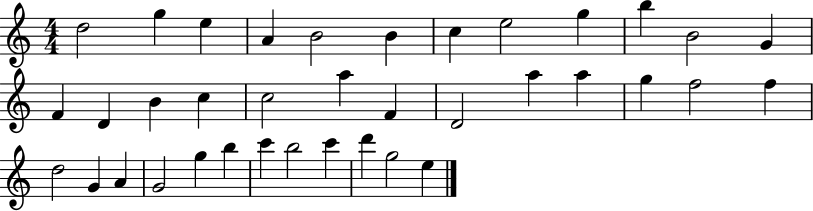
{
  \clef treble
  \numericTimeSignature
  \time 4/4
  \key c \major
  d''2 g''4 e''4 | a'4 b'2 b'4 | c''4 e''2 g''4 | b''4 b'2 g'4 | \break f'4 d'4 b'4 c''4 | c''2 a''4 f'4 | d'2 a''4 a''4 | g''4 f''2 f''4 | \break d''2 g'4 a'4 | g'2 g''4 b''4 | c'''4 b''2 c'''4 | d'''4 g''2 e''4 | \break \bar "|."
}